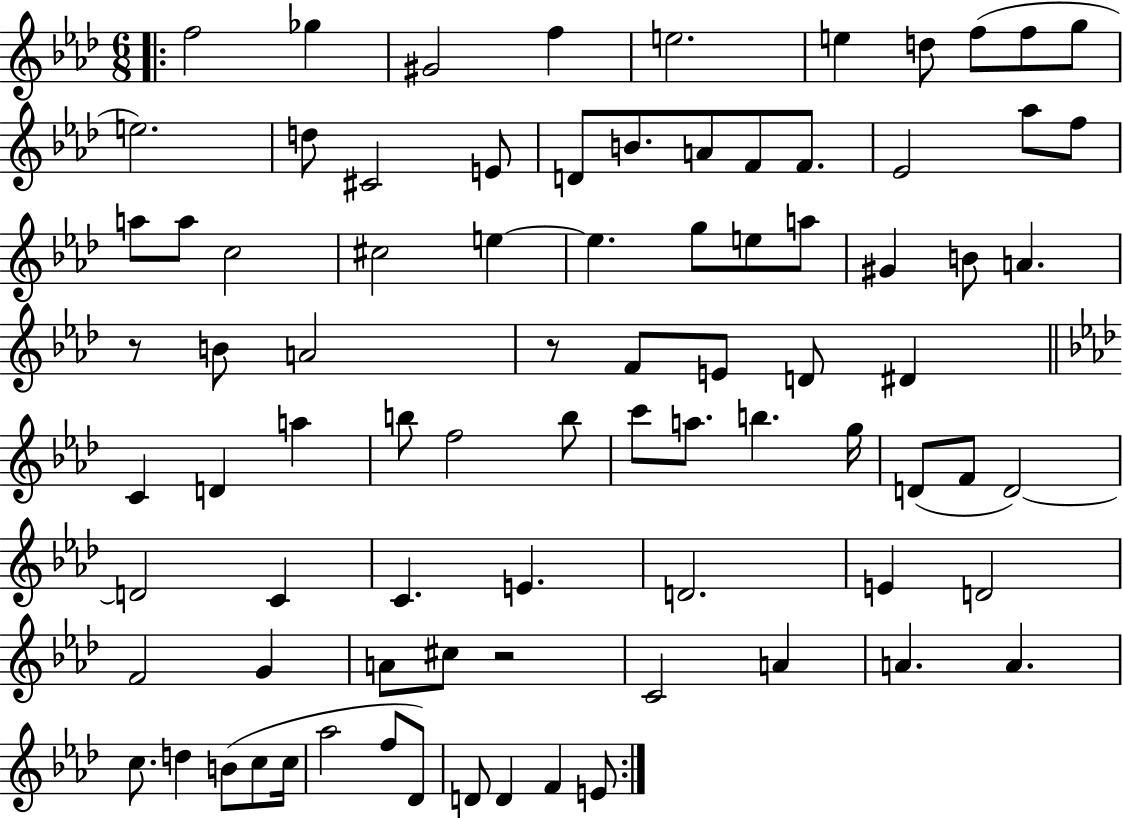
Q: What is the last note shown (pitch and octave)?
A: E4